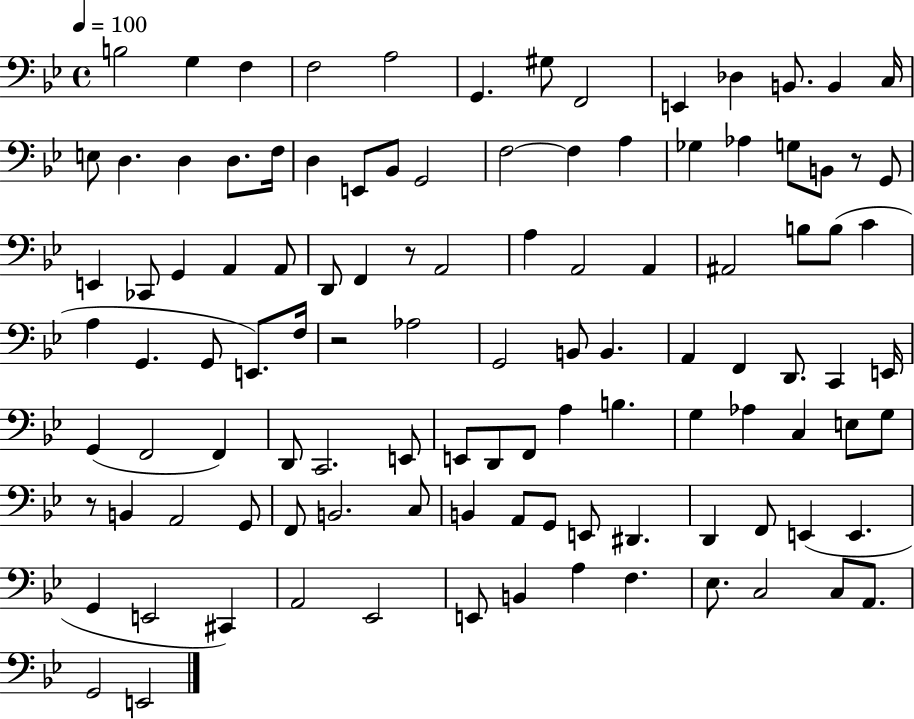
B3/h G3/q F3/q F3/h A3/h G2/q. G#3/e F2/h E2/q Db3/q B2/e. B2/q C3/s E3/e D3/q. D3/q D3/e. F3/s D3/q E2/e Bb2/e G2/h F3/h F3/q A3/q Gb3/q Ab3/q G3/e B2/e R/e G2/e E2/q Cb2/e G2/q A2/q A2/e D2/e F2/q R/e A2/h A3/q A2/h A2/q A#2/h B3/e B3/e C4/q A3/q G2/q. G2/e E2/e. F3/s R/h Ab3/h G2/h B2/e B2/q. A2/q F2/q D2/e. C2/q E2/s G2/q F2/h F2/q D2/e C2/h. E2/e E2/e D2/e F2/e A3/q B3/q. G3/q Ab3/q C3/q E3/e G3/e R/e B2/q A2/h G2/e F2/e B2/h. C3/e B2/q A2/e G2/e E2/e D#2/q. D2/q F2/e E2/q E2/q. G2/q E2/h C#2/q A2/h Eb2/h E2/e B2/q A3/q F3/q. Eb3/e. C3/h C3/e A2/e. G2/h E2/h